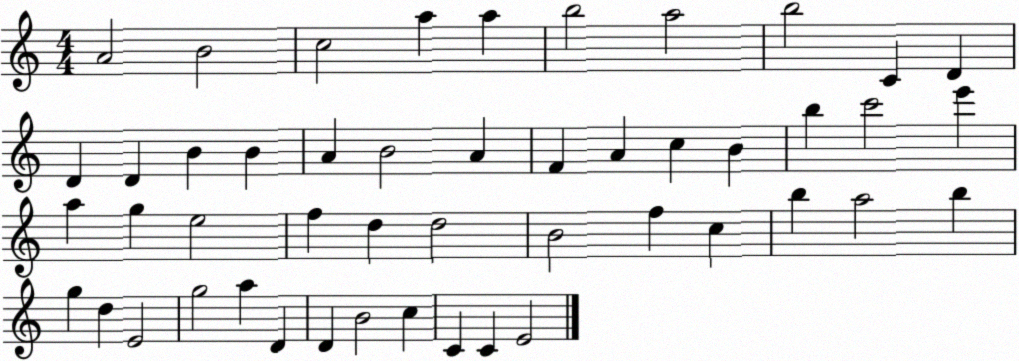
X:1
T:
M:4/4
L:1/8
K:C
A4 B4 | c4 a2 a2 | b4 a4 | b4 C2 D2 |
D2 D2 B2 B2 | A2 B4 A2 | F2 A2 c2 B2 | b2 c'4 e'2 |
a2 g2 e4 | f2 d2 d4 | B4 f2 c2 | b2 a4 b2 |
g2 d2 E4 | g4 a2 D2 | D2 B4 c2 | C2 C2 E4 |]